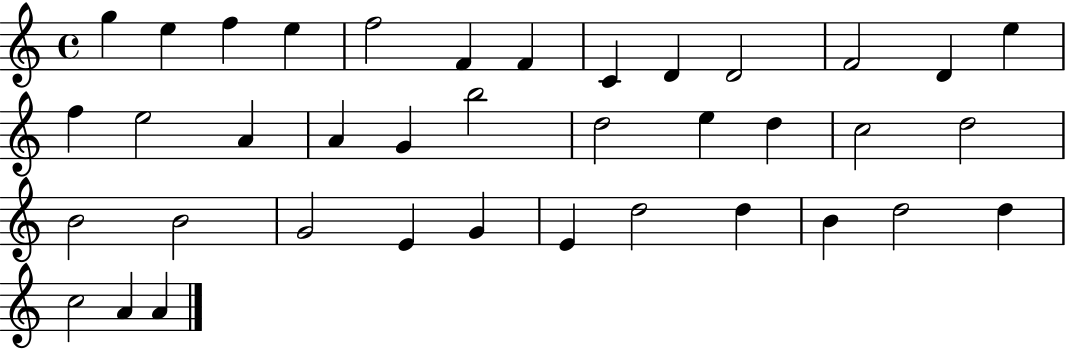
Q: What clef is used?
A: treble